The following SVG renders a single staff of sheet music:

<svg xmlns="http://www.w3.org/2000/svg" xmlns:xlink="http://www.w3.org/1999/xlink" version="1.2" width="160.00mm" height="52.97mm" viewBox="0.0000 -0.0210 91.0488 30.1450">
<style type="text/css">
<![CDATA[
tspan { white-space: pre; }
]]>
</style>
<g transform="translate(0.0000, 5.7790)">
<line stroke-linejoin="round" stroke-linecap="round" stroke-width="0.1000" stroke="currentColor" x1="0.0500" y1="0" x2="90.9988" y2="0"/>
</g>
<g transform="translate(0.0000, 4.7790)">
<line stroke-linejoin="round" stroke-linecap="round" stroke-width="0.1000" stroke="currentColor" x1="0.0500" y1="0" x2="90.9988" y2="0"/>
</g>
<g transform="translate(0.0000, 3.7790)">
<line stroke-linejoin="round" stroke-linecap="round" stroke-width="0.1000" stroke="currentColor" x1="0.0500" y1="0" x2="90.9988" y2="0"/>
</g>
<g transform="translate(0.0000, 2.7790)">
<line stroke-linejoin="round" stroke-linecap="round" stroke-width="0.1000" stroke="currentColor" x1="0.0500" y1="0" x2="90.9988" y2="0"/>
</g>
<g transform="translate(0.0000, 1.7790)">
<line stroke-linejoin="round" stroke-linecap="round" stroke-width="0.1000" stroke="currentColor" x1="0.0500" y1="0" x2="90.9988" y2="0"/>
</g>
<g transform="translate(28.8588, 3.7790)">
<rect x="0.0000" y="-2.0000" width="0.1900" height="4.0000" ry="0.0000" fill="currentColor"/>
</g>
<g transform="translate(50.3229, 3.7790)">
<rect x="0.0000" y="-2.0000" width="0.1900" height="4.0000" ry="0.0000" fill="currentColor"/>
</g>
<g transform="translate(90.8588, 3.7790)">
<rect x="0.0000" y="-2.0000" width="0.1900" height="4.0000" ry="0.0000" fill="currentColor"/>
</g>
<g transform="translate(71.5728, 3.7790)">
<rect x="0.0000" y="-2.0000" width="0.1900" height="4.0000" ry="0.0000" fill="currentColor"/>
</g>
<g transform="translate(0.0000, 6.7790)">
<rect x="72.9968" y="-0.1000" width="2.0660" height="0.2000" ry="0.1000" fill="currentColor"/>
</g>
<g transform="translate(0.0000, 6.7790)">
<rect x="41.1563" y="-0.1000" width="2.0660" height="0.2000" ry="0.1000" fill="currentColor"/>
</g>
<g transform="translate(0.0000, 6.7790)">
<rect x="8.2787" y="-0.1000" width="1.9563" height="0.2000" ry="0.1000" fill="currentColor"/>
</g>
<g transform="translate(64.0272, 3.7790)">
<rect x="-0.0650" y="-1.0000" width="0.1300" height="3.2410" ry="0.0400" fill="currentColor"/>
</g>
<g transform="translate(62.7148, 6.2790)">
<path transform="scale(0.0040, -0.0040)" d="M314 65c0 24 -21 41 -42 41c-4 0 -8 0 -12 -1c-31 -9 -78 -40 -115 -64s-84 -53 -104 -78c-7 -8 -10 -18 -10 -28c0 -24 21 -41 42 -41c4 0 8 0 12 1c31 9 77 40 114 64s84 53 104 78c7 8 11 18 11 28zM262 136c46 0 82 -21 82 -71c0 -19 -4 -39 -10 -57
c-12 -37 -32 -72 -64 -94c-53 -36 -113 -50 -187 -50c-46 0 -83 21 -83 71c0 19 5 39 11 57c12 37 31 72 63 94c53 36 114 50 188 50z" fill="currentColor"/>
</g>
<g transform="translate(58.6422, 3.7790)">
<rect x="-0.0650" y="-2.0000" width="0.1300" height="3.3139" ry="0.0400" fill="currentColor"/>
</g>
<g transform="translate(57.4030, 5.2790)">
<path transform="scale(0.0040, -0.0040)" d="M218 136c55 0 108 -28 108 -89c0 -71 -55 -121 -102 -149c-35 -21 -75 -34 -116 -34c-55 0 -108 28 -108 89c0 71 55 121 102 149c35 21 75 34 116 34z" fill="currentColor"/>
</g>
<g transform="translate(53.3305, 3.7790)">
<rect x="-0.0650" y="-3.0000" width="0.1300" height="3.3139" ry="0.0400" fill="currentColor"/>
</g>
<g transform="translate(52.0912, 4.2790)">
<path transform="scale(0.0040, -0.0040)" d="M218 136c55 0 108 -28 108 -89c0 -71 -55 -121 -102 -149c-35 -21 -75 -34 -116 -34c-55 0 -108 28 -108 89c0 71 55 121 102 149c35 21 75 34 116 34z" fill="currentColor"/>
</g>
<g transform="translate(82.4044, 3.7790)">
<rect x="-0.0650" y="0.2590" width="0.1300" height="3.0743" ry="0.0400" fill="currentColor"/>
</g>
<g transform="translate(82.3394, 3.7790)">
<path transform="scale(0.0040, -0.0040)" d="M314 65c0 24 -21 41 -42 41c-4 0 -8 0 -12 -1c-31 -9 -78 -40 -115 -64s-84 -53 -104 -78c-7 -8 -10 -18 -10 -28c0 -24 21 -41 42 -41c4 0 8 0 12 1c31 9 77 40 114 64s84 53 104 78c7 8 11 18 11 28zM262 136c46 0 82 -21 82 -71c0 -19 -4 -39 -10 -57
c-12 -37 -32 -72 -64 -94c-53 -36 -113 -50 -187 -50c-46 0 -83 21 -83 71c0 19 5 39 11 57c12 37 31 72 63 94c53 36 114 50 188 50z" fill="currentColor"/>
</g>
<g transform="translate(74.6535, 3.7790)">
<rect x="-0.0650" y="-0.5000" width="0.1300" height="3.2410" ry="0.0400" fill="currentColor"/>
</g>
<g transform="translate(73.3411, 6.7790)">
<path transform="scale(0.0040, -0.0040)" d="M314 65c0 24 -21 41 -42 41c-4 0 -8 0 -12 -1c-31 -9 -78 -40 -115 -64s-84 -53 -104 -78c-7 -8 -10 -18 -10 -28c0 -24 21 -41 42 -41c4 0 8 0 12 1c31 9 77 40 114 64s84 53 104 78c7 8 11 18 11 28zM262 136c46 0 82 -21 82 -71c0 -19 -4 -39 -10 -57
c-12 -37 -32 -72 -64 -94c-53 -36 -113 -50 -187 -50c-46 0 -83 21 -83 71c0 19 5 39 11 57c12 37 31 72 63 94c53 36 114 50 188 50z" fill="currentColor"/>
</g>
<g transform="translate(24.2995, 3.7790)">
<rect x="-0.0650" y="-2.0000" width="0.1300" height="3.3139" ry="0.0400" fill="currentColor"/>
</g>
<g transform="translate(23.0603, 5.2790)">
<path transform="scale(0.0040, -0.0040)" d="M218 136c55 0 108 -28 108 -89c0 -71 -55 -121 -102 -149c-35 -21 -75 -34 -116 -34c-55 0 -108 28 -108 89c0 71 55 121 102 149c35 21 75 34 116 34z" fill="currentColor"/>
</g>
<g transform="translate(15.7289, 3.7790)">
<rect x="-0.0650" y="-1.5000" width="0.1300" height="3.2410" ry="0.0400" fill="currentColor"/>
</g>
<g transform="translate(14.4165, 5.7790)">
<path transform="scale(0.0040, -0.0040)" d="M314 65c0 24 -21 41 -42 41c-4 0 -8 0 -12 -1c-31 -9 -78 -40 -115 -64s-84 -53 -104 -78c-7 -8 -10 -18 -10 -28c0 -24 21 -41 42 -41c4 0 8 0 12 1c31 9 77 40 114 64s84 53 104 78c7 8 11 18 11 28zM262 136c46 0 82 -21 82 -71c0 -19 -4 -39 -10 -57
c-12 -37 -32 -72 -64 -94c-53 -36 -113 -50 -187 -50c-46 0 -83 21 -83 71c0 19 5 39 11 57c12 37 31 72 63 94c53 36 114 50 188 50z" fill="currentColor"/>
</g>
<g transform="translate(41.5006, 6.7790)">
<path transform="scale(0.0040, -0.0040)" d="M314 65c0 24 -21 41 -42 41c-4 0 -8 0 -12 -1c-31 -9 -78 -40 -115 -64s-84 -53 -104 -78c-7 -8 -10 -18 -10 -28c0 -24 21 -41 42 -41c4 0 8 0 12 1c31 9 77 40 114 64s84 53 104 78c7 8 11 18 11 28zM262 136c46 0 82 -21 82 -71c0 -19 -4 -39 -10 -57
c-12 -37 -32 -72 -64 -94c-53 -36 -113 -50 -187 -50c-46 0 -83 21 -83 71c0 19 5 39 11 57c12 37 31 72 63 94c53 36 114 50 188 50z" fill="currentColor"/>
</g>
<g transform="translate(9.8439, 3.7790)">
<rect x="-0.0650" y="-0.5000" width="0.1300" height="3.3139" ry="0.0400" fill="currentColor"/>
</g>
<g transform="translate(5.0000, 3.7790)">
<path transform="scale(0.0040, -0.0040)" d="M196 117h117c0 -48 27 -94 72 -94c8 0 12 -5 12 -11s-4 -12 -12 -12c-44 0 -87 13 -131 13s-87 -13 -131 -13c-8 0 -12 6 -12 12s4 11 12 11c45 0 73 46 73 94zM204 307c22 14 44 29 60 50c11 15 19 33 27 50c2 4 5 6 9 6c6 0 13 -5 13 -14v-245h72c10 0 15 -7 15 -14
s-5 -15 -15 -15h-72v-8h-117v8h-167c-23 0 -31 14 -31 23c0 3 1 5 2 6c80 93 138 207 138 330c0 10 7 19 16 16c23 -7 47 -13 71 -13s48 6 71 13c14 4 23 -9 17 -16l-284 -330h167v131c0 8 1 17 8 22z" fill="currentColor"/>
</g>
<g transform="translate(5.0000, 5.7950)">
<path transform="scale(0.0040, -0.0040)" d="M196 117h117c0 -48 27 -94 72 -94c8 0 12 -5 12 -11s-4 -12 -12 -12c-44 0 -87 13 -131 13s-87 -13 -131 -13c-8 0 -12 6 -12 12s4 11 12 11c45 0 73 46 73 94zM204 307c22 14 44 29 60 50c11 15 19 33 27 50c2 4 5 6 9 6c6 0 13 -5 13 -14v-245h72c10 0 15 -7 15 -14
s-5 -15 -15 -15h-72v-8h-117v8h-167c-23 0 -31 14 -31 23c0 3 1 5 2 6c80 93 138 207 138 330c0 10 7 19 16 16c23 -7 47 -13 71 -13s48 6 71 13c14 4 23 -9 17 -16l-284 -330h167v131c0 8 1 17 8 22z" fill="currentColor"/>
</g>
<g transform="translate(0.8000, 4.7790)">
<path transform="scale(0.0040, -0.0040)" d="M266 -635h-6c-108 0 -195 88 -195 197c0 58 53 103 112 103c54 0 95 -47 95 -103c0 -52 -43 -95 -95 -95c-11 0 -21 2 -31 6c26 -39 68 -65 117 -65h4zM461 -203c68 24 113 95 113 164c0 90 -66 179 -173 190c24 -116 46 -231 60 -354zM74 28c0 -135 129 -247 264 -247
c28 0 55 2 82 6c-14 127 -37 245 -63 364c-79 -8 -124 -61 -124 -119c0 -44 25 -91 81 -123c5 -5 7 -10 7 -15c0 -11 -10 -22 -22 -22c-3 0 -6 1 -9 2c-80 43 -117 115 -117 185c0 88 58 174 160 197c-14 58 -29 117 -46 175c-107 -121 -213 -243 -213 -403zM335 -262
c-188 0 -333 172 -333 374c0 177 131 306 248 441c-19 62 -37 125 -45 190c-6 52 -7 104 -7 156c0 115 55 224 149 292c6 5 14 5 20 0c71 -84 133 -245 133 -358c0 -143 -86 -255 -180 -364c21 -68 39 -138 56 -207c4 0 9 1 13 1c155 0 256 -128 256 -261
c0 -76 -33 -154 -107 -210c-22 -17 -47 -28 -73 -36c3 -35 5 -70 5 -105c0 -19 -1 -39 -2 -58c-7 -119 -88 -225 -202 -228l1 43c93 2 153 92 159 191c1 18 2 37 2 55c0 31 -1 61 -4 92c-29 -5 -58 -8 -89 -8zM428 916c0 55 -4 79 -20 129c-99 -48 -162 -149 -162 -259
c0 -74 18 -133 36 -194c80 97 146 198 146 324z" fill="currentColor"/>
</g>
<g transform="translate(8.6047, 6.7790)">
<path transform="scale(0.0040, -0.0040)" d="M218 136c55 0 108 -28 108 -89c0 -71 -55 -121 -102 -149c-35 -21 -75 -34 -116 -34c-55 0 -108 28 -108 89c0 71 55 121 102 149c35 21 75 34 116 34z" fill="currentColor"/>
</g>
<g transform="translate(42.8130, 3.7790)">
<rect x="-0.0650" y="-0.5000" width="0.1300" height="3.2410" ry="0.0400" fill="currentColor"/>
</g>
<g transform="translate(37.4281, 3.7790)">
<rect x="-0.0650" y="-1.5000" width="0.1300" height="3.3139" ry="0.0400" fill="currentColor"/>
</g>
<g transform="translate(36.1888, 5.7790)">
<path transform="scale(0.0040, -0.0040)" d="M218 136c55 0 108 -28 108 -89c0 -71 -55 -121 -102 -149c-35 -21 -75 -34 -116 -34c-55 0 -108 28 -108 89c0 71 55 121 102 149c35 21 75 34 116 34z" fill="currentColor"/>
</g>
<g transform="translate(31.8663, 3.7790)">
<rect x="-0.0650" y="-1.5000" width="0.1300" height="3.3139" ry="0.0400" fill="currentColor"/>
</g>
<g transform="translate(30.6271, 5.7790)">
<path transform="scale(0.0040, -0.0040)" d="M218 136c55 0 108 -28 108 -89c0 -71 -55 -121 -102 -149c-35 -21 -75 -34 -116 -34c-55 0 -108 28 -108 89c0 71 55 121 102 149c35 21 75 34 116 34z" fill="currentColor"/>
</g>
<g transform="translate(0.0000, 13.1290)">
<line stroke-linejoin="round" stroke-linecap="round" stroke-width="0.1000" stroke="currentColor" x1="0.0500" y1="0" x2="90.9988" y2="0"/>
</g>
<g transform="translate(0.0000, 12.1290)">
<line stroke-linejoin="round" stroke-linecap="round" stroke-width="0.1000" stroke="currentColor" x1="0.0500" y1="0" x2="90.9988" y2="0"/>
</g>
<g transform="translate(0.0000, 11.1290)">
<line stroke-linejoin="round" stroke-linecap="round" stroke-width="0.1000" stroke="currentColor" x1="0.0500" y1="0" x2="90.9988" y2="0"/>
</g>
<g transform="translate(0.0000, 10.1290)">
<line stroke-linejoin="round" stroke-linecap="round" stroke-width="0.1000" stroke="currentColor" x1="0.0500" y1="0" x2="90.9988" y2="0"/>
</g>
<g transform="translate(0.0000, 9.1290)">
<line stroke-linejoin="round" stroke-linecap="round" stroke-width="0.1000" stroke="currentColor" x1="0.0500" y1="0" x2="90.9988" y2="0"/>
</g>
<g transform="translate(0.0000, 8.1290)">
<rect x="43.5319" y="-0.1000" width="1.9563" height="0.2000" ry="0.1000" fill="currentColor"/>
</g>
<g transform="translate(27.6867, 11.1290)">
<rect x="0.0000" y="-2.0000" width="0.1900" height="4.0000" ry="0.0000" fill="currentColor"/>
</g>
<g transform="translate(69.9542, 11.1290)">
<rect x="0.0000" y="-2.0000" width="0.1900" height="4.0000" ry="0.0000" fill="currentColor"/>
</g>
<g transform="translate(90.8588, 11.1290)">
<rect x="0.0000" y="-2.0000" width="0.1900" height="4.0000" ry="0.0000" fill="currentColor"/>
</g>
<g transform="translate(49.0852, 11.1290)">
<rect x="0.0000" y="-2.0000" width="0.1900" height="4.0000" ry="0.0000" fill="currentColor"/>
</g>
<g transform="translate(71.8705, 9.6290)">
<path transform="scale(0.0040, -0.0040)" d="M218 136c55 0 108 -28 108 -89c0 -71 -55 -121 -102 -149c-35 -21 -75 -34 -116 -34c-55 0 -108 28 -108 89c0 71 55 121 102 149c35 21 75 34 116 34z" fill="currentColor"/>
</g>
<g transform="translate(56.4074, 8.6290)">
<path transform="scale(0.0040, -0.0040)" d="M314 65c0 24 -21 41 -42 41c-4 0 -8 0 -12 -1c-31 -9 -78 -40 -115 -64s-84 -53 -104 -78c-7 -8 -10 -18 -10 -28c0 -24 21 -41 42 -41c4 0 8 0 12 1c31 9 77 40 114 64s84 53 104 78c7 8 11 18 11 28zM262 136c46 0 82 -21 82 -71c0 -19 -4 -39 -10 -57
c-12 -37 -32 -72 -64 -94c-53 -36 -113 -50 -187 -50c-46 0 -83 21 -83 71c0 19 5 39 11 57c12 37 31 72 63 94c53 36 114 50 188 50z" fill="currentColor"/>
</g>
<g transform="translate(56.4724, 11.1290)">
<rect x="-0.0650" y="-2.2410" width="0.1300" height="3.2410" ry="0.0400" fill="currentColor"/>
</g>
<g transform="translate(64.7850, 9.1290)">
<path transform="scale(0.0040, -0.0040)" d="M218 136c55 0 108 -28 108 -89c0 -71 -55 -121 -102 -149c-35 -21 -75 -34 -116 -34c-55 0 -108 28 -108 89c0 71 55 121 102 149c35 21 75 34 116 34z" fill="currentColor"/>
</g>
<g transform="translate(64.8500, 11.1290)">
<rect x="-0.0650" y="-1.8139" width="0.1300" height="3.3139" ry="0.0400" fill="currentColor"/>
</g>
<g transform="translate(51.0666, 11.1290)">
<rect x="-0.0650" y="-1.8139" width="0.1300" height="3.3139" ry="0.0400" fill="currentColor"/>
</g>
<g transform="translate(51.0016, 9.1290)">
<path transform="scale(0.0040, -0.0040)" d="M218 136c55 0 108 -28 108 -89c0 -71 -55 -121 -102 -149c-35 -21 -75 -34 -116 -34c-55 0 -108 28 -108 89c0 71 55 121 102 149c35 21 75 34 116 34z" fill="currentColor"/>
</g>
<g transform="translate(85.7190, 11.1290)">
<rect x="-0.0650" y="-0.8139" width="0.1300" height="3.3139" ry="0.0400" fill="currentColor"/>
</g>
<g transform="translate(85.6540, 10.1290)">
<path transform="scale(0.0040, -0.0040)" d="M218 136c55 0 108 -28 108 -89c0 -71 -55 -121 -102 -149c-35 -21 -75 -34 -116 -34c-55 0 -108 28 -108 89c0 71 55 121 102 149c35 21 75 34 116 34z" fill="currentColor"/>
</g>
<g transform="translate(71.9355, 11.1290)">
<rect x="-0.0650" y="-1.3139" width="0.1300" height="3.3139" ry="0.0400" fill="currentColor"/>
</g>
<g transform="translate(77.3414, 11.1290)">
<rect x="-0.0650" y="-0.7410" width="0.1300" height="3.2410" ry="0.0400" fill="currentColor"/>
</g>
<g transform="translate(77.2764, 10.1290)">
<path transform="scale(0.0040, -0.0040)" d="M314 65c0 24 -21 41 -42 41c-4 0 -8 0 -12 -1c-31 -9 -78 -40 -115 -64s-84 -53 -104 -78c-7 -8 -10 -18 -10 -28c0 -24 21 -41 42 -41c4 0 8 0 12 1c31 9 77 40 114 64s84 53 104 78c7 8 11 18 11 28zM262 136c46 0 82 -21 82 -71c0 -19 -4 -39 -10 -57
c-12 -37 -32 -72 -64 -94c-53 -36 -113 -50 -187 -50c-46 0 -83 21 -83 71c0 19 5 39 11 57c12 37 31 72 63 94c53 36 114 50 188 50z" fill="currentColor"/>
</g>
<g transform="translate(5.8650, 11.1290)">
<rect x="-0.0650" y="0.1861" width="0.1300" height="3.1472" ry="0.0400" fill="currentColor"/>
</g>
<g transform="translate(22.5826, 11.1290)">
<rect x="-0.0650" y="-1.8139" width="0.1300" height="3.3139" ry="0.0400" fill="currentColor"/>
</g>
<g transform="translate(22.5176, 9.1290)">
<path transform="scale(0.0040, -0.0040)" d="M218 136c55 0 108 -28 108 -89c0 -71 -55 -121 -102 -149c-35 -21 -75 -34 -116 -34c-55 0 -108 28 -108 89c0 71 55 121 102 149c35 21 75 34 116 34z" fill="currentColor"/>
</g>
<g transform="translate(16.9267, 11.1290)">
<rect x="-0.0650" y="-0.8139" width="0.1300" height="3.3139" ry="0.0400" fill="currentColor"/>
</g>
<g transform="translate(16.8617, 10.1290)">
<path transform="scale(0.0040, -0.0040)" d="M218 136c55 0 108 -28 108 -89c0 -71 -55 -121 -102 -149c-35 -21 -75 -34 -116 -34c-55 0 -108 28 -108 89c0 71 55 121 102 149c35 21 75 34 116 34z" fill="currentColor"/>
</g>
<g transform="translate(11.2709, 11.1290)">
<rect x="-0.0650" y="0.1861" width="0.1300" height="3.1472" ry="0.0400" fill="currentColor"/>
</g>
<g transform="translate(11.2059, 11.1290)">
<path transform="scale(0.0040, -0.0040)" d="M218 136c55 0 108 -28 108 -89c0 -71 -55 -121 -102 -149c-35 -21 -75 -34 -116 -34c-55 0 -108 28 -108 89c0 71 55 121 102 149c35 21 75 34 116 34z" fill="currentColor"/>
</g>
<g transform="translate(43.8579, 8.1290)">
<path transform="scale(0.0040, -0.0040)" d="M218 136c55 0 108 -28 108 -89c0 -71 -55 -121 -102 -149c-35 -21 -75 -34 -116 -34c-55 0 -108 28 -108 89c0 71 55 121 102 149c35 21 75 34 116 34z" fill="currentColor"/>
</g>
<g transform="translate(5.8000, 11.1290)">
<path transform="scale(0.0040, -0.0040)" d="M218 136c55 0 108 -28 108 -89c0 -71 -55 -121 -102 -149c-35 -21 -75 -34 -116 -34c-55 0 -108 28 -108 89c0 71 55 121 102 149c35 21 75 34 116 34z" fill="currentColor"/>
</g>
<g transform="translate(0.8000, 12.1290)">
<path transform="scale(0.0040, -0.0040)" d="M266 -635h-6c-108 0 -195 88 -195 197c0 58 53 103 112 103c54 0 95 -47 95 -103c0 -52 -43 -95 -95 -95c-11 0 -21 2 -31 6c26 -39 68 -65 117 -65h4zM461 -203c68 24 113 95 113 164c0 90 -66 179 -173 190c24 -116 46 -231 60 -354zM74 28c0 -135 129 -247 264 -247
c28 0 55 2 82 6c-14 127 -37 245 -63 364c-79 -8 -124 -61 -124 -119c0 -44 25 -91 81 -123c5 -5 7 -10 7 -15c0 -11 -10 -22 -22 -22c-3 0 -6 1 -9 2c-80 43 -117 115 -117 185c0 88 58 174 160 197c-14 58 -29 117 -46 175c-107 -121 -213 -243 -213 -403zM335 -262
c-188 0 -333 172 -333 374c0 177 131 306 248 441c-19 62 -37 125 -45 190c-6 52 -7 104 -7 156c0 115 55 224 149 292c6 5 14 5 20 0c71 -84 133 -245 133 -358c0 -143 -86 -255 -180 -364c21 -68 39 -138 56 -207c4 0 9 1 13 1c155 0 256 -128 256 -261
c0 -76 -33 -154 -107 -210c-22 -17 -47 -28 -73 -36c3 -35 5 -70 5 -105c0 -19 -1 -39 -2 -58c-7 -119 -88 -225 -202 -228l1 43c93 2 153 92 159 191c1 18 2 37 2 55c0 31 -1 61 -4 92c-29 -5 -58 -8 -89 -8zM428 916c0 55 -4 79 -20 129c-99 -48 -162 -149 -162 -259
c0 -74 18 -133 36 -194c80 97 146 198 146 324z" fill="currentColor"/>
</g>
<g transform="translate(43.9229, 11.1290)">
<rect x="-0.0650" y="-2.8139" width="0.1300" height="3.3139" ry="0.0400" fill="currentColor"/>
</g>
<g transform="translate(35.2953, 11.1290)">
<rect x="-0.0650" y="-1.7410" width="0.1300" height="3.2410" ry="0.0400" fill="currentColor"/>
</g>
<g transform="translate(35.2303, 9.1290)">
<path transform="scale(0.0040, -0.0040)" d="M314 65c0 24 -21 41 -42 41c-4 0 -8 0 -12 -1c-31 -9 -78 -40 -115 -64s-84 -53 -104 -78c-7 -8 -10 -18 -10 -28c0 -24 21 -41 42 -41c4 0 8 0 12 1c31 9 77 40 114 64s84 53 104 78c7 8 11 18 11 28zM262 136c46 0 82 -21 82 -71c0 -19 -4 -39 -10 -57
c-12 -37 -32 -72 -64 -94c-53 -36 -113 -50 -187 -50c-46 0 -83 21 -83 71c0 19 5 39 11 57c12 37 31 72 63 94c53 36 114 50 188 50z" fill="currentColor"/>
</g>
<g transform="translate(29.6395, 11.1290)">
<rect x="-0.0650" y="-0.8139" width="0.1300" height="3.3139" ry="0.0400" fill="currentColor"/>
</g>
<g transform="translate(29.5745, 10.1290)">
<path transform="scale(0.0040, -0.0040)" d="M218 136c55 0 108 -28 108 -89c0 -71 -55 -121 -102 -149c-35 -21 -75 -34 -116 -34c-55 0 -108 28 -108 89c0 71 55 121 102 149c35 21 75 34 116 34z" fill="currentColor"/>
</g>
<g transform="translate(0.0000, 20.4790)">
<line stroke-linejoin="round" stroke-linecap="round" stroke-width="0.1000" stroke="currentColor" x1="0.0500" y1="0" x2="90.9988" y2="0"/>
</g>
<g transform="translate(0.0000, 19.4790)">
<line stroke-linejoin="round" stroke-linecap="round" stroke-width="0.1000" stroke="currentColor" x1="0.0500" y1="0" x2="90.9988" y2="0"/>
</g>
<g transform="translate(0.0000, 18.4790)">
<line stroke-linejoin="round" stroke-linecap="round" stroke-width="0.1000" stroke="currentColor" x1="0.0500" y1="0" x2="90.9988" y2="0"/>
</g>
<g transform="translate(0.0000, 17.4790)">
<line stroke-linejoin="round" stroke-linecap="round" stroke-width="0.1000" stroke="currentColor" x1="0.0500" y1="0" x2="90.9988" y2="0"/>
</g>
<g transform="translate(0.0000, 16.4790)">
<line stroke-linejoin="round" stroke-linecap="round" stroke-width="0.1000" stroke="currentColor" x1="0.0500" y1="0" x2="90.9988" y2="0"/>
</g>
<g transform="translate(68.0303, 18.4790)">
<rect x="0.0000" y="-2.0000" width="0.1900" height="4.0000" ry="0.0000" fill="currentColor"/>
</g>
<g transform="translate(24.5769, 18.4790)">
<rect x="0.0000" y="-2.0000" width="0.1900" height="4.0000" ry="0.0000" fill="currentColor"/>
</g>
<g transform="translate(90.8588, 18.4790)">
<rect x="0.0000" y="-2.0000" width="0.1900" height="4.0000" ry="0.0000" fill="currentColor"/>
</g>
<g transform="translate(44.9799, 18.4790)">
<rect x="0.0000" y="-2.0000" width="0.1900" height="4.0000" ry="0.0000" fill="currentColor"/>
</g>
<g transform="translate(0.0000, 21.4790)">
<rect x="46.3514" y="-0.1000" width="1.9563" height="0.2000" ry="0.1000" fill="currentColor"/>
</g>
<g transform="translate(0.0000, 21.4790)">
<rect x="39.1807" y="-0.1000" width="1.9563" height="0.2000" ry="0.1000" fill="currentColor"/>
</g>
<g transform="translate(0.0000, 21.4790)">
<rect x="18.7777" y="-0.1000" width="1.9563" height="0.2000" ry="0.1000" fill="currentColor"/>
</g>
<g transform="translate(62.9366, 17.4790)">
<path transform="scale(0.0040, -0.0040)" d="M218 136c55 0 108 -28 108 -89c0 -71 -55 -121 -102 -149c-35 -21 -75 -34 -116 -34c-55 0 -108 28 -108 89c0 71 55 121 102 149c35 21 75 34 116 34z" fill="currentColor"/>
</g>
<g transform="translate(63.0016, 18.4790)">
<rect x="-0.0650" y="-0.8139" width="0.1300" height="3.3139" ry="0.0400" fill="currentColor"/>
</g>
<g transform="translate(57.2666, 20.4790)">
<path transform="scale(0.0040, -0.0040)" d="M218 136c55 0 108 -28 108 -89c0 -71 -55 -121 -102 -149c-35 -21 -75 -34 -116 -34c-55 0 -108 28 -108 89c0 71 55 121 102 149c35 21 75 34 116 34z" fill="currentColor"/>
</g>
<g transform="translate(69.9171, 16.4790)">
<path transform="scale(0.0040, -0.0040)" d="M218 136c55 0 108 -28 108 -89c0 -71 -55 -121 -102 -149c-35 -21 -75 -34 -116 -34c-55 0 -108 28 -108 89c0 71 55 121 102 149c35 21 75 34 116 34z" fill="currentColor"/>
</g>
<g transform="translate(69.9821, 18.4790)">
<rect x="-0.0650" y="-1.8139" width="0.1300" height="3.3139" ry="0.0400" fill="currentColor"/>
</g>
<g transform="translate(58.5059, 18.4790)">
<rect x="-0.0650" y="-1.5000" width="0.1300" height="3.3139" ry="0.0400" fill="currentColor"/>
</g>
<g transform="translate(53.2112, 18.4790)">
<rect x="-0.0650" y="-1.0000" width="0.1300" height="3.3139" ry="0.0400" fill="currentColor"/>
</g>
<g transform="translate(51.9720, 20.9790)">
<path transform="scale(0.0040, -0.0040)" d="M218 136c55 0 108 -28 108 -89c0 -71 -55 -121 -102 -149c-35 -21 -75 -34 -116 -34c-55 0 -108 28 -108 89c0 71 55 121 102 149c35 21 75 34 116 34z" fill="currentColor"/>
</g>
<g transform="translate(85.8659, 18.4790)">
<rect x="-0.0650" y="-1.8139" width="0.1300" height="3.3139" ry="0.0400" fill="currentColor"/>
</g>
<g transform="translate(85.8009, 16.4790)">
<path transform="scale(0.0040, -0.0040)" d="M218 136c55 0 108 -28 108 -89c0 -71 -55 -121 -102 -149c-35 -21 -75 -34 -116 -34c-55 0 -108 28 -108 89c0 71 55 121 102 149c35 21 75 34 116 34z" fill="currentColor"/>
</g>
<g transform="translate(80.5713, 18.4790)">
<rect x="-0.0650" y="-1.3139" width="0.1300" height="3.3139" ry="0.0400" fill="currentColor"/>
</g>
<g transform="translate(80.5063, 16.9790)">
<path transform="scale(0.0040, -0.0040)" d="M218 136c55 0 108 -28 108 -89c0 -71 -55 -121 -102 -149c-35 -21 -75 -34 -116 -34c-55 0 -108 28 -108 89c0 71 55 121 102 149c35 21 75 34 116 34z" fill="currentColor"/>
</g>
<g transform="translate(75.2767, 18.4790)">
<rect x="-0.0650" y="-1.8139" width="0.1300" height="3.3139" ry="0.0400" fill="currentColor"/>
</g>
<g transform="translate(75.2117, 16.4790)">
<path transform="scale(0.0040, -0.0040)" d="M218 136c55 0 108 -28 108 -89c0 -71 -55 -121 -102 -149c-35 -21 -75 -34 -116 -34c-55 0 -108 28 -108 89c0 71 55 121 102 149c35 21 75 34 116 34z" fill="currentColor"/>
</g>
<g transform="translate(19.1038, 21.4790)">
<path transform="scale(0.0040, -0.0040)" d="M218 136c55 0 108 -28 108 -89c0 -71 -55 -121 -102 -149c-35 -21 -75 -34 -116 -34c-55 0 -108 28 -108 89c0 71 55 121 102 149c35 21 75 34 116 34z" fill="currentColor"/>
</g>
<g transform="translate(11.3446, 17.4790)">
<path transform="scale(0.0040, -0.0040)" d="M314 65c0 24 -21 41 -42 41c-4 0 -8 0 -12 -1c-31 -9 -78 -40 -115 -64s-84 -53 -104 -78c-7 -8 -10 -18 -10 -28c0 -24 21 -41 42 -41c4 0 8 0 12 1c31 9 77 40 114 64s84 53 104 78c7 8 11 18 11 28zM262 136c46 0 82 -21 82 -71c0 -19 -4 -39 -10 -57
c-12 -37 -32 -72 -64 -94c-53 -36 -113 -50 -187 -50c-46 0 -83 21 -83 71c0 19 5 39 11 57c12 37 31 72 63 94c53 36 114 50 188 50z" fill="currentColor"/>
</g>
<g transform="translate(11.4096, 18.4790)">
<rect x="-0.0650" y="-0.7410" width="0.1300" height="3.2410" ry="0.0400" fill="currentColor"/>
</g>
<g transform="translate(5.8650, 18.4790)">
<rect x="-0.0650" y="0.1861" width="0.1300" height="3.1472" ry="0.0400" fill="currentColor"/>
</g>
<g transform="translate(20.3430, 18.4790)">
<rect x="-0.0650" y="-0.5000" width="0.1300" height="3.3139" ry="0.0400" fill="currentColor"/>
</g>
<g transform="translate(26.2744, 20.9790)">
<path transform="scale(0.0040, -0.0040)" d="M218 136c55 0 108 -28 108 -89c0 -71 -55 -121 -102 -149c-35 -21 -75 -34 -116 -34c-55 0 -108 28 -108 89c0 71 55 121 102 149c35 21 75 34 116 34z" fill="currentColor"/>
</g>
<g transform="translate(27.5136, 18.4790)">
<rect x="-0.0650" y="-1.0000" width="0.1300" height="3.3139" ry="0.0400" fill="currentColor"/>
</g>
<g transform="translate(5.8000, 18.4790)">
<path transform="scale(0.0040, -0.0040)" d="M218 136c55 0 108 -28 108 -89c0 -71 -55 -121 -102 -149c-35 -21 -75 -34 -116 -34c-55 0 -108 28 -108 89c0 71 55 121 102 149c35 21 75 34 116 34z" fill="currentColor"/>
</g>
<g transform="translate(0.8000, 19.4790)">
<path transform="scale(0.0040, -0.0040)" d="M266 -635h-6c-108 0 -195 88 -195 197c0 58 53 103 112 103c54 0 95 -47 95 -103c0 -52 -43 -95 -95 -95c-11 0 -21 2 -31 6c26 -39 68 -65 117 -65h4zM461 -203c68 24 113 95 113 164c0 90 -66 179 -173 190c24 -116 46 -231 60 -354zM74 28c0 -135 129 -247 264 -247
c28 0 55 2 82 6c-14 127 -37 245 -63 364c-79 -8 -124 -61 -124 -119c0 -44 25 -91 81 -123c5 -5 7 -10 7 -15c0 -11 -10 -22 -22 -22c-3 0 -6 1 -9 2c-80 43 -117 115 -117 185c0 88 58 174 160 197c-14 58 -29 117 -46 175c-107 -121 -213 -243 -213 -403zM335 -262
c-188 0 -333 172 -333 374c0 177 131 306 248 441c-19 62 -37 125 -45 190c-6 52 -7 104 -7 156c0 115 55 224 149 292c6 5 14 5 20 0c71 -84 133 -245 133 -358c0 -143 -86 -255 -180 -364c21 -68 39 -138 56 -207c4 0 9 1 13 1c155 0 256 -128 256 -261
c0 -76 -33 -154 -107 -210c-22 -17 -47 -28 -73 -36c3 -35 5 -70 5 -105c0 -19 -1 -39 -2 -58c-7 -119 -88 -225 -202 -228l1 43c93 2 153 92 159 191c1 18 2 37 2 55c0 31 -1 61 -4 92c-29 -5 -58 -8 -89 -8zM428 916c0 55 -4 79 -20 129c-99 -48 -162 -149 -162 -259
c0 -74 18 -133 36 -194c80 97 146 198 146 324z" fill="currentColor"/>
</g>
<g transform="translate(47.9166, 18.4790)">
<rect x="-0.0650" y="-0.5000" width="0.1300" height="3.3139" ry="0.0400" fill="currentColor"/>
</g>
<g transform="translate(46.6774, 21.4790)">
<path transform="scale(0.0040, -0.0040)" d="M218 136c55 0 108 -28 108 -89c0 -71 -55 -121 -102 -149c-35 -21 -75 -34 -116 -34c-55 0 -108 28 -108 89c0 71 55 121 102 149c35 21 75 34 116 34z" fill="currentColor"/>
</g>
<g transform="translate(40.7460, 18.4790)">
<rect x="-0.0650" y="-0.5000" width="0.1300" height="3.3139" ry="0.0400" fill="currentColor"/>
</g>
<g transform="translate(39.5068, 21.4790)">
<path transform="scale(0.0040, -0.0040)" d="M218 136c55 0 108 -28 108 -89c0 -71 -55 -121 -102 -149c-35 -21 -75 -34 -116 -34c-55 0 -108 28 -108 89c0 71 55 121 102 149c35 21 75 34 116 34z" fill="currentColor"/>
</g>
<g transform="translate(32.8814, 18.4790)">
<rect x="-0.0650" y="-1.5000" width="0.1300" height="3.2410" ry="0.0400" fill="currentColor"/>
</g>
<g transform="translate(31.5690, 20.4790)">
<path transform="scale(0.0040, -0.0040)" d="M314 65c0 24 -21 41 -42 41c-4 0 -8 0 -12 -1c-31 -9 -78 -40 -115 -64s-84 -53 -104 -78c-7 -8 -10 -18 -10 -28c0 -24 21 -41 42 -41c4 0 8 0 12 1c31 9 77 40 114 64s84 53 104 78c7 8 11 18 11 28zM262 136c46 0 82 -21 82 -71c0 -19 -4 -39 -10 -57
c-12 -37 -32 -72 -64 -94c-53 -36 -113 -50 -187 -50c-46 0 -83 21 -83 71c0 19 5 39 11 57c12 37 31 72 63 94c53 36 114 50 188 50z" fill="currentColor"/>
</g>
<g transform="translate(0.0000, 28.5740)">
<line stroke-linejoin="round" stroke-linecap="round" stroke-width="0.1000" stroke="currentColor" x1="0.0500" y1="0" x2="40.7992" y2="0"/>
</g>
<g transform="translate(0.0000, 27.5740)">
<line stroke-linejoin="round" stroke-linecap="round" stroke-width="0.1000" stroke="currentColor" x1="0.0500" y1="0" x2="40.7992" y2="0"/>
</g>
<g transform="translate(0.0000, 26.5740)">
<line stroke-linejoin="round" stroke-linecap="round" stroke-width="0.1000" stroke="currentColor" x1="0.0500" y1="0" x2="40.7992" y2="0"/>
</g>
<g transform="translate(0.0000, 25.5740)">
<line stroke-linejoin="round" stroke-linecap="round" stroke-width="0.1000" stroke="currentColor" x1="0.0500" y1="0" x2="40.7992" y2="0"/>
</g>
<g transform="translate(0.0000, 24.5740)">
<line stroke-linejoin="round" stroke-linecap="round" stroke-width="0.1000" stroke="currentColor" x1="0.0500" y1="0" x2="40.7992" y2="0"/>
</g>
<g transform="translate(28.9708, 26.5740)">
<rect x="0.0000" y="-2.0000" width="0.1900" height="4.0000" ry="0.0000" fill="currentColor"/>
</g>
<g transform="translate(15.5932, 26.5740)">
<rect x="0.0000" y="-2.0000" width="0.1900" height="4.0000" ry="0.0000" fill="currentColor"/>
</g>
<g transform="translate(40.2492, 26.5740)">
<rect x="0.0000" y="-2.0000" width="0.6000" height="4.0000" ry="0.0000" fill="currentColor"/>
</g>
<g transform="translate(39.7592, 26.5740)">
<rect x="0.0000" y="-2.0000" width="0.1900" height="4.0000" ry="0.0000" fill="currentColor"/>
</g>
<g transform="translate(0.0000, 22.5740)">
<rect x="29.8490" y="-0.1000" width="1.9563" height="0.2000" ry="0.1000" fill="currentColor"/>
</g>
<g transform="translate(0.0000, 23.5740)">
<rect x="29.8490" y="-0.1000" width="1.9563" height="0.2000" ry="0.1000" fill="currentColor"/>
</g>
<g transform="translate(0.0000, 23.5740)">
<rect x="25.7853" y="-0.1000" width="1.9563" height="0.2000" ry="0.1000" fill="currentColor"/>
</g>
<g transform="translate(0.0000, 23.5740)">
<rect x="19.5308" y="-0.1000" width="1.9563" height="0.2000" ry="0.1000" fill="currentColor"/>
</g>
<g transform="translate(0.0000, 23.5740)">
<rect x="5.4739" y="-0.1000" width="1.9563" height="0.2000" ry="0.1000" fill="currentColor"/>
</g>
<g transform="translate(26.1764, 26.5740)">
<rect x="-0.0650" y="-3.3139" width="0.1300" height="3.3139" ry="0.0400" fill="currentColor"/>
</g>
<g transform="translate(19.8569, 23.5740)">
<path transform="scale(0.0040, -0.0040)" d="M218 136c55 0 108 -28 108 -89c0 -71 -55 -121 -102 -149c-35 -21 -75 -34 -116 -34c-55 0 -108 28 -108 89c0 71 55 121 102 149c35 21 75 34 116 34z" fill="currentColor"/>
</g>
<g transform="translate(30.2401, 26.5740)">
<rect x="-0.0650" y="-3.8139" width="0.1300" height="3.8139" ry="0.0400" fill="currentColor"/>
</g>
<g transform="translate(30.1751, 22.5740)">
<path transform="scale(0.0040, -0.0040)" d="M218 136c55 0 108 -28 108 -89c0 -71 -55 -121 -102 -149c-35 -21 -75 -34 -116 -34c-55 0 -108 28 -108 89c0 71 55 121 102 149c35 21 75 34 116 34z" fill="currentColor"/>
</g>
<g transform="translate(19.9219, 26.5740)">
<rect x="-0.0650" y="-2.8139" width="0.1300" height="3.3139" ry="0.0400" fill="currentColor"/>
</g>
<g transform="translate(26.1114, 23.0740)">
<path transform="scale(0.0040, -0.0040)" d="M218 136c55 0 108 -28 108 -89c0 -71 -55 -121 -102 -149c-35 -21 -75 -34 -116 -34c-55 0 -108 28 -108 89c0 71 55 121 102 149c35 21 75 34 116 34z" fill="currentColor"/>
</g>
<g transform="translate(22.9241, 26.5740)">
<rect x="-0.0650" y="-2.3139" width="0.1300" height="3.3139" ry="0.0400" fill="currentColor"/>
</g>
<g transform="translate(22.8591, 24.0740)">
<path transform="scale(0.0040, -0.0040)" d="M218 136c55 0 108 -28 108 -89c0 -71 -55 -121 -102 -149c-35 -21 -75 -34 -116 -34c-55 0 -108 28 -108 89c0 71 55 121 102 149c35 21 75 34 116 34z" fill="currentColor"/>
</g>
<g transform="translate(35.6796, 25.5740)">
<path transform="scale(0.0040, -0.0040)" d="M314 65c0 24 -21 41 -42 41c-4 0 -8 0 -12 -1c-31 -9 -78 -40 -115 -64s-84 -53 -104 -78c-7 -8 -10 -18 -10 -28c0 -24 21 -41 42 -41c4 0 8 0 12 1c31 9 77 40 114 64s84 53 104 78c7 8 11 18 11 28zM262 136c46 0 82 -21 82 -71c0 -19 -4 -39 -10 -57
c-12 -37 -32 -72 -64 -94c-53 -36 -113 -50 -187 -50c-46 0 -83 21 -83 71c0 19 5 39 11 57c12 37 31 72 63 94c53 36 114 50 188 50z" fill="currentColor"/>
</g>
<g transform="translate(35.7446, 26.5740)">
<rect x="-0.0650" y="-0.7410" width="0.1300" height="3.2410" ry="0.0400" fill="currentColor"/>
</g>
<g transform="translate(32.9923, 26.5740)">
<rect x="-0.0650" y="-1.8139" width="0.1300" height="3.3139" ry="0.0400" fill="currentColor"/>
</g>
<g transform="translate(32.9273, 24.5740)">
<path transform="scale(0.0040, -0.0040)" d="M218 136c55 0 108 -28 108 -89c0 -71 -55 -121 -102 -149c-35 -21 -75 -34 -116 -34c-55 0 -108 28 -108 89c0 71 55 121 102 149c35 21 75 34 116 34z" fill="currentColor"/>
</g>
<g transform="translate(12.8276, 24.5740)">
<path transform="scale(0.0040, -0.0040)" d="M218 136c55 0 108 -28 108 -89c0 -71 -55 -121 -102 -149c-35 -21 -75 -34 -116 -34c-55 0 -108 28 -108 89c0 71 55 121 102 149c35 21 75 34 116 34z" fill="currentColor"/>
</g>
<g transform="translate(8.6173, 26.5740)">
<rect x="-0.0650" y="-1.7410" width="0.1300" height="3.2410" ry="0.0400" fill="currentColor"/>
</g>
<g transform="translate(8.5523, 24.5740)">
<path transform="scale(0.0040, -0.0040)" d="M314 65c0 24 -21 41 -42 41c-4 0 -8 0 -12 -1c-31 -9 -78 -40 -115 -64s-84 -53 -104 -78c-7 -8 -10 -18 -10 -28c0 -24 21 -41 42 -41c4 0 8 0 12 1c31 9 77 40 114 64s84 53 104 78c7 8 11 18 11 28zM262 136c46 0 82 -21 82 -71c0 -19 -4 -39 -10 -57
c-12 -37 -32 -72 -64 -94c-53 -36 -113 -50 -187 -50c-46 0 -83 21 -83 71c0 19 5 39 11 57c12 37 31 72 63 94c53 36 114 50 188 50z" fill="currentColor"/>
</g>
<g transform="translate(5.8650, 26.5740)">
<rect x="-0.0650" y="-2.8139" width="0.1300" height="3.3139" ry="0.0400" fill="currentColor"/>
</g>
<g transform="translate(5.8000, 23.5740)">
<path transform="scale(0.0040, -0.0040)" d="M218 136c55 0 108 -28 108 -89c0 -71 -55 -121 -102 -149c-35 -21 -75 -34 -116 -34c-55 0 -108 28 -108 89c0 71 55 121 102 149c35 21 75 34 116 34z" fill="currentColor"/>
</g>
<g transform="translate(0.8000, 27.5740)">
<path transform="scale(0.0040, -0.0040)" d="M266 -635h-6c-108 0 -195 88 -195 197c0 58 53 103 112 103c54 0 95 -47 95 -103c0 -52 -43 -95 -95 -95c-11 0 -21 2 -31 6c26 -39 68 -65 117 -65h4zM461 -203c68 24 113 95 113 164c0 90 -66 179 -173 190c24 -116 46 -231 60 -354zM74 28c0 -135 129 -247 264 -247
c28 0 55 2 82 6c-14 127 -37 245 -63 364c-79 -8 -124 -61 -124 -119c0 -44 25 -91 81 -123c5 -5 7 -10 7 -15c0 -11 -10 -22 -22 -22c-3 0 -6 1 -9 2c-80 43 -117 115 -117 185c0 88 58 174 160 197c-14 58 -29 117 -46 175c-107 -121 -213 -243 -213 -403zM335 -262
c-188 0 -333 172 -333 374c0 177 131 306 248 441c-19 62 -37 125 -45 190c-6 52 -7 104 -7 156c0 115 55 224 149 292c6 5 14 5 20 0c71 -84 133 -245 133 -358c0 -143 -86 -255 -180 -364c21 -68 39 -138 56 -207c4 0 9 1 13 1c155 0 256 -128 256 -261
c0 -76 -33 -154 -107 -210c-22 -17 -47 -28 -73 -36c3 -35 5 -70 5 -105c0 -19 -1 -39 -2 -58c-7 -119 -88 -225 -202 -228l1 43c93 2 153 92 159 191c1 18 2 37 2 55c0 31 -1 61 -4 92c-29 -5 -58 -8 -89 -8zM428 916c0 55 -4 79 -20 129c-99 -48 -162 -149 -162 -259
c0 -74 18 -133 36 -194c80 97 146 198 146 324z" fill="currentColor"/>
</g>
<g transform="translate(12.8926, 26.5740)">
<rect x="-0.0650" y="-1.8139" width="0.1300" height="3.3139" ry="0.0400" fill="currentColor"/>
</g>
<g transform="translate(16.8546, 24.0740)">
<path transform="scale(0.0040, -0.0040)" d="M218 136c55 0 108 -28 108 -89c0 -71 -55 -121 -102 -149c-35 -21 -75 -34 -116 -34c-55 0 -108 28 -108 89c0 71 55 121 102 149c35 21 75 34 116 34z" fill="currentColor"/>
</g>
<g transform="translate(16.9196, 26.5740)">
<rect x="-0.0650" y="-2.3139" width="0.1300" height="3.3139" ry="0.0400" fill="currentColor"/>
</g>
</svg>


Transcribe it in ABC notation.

X:1
T:
M:4/4
L:1/8
K:C
C2 E4 F2 | E2 E2 C4 | A2 F2 D4 | C4 B4 |
B2 B2 d2 f2 | d2 f4 a2 | f2 g4 f2 | e2 d4 d2 |
B2 d4 C2 | D2 E4 C2 | C2 D2 E2 d2 | f2 f2 e2 f2 |
a2 f4 f2 | g2 a2 g2 b2 | c'2 f2 d4 |]